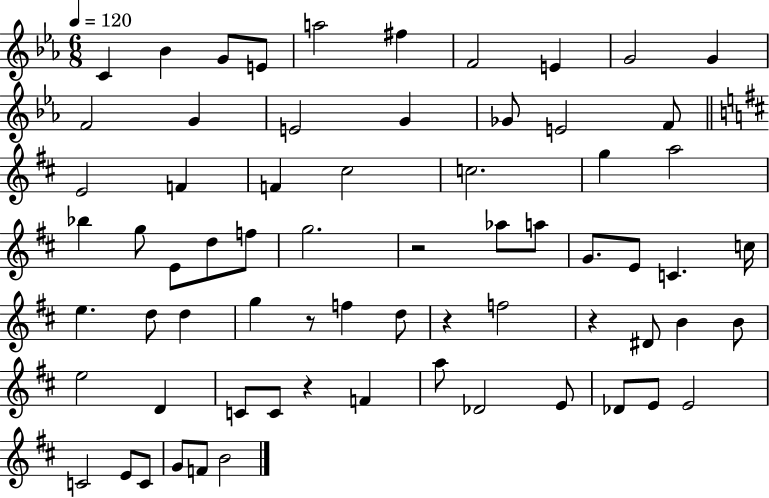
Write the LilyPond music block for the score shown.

{
  \clef treble
  \numericTimeSignature
  \time 6/8
  \key ees \major
  \tempo 4 = 120
  c'4 bes'4 g'8 e'8 | a''2 fis''4 | f'2 e'4 | g'2 g'4 | \break f'2 g'4 | e'2 g'4 | ges'8 e'2 f'8 | \bar "||" \break \key d \major e'2 f'4 | f'4 cis''2 | c''2. | g''4 a''2 | \break bes''4 g''8 e'8 d''8 f''8 | g''2. | r2 aes''8 a''8 | g'8. e'8 c'4. c''16 | \break e''4. d''8 d''4 | g''4 r8 f''4 d''8 | r4 f''2 | r4 dis'8 b'4 b'8 | \break e''2 d'4 | c'8 c'8 r4 f'4 | a''8 des'2 e'8 | des'8 e'8 e'2 | \break c'2 e'8 c'8 | g'8 f'8 b'2 | \bar "|."
}